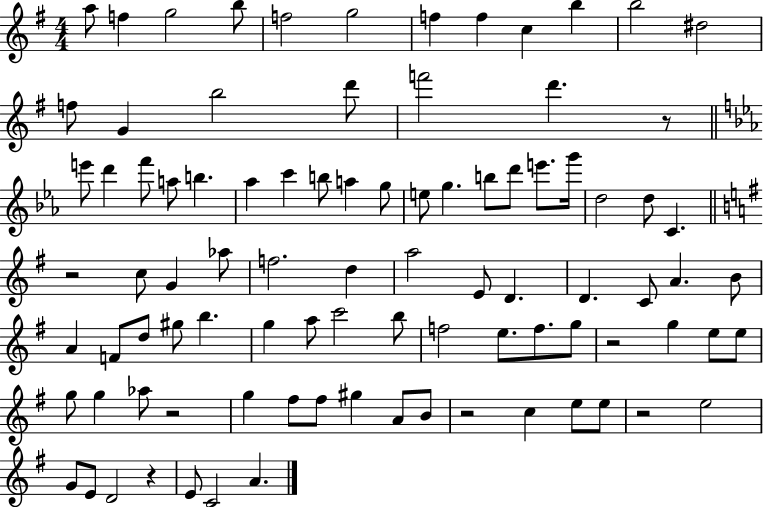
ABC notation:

X:1
T:
M:4/4
L:1/8
K:G
a =f2 g4 b | =f4 g4 | =f2 =f2 c2 b2 | b4 ^d4 |
=f G2 b4 d' | =f'4 d'3 z ||
K:Cm
=e' d'2 f' =a =b3 | a2 c'2 =b =a2 g | =e g3 =b d' =e'3/2 g'/2 | d4 d C3 ||
K:Em
z4 c G2 _a | =f6 d2 | a4 E D3 | D3 C A3 B |
A2 =F d ^g b3 | g2 a c'4 b | =f4 e3/2 =f3/2 g | z4 g2 e e |
g g2 _a z4 | g2 f f ^g2 A B | z4 c2 e e | z4 e4 |
G E D4 z2 | E C4 A3 |]